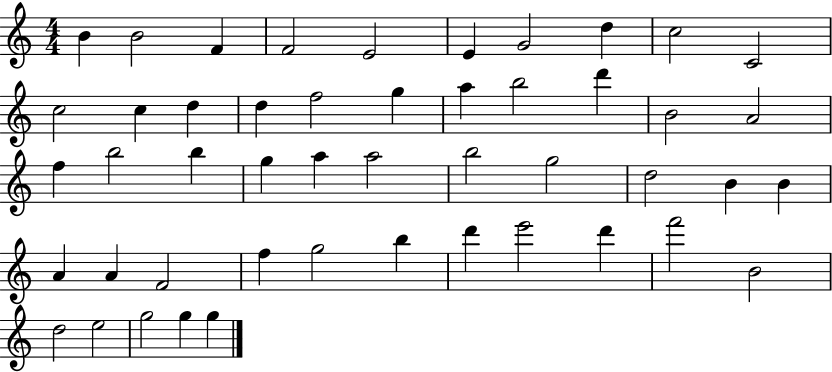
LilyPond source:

{
  \clef treble
  \numericTimeSignature
  \time 4/4
  \key c \major
  b'4 b'2 f'4 | f'2 e'2 | e'4 g'2 d''4 | c''2 c'2 | \break c''2 c''4 d''4 | d''4 f''2 g''4 | a''4 b''2 d'''4 | b'2 a'2 | \break f''4 b''2 b''4 | g''4 a''4 a''2 | b''2 g''2 | d''2 b'4 b'4 | \break a'4 a'4 f'2 | f''4 g''2 b''4 | d'''4 e'''2 d'''4 | f'''2 b'2 | \break d''2 e''2 | g''2 g''4 g''4 | \bar "|."
}